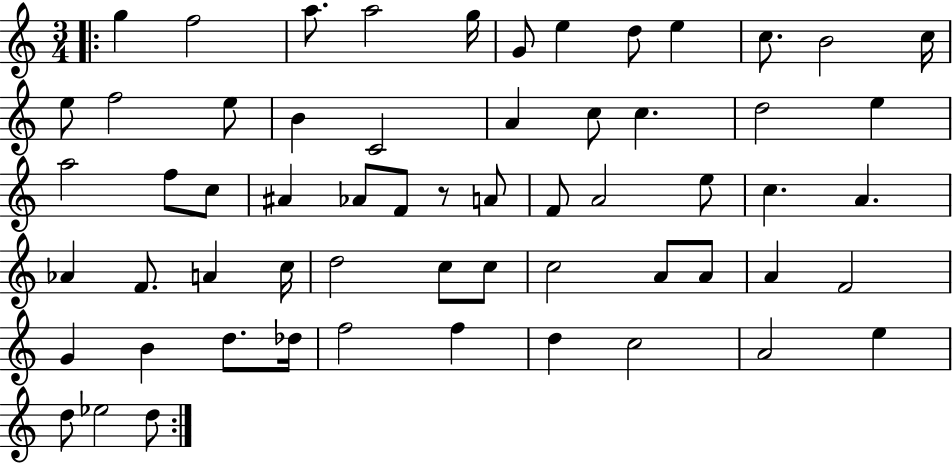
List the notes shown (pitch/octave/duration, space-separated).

G5/q F5/h A5/e. A5/h G5/s G4/e E5/q D5/e E5/q C5/e. B4/h C5/s E5/e F5/h E5/e B4/q C4/h A4/q C5/e C5/q. D5/h E5/q A5/h F5/e C5/e A#4/q Ab4/e F4/e R/e A4/e F4/e A4/h E5/e C5/q. A4/q. Ab4/q F4/e. A4/q C5/s D5/h C5/e C5/e C5/h A4/e A4/e A4/q F4/h G4/q B4/q D5/e. Db5/s F5/h F5/q D5/q C5/h A4/h E5/q D5/e Eb5/h D5/e